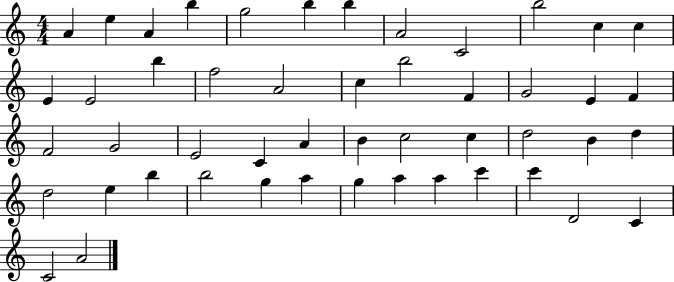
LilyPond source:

{
  \clef treble
  \numericTimeSignature
  \time 4/4
  \key c \major
  a'4 e''4 a'4 b''4 | g''2 b''4 b''4 | a'2 c'2 | b''2 c''4 c''4 | \break e'4 e'2 b''4 | f''2 a'2 | c''4 b''2 f'4 | g'2 e'4 f'4 | \break f'2 g'2 | e'2 c'4 a'4 | b'4 c''2 c''4 | d''2 b'4 d''4 | \break d''2 e''4 b''4 | b''2 g''4 a''4 | g''4 a''4 a''4 c'''4 | c'''4 d'2 c'4 | \break c'2 a'2 | \bar "|."
}